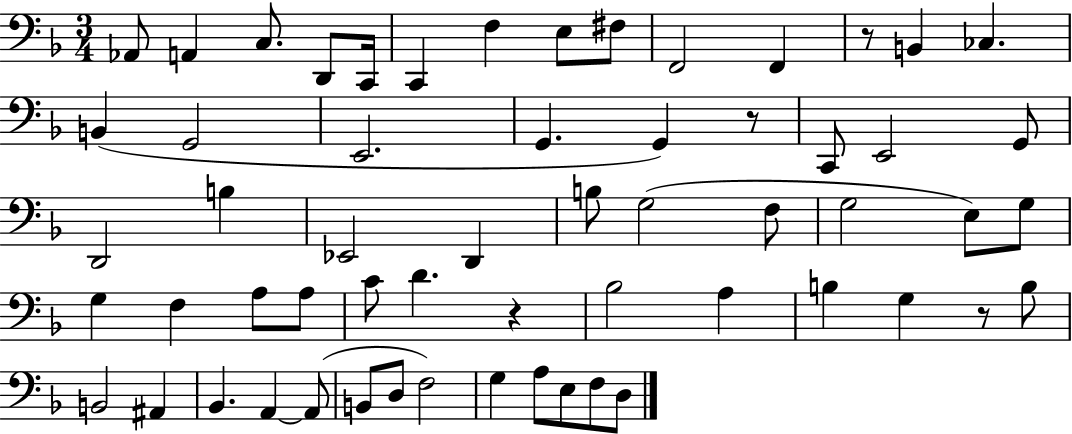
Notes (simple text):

Ab2/e A2/q C3/e. D2/e C2/s C2/q F3/q E3/e F#3/e F2/h F2/q R/e B2/q Cb3/q. B2/q G2/h E2/h. G2/q. G2/q R/e C2/e E2/h G2/e D2/h B3/q Eb2/h D2/q B3/e G3/h F3/e G3/h E3/e G3/e G3/q F3/q A3/e A3/e C4/e D4/q. R/q Bb3/h A3/q B3/q G3/q R/e B3/e B2/h A#2/q Bb2/q. A2/q A2/e B2/e D3/e F3/h G3/q A3/e E3/e F3/e D3/e